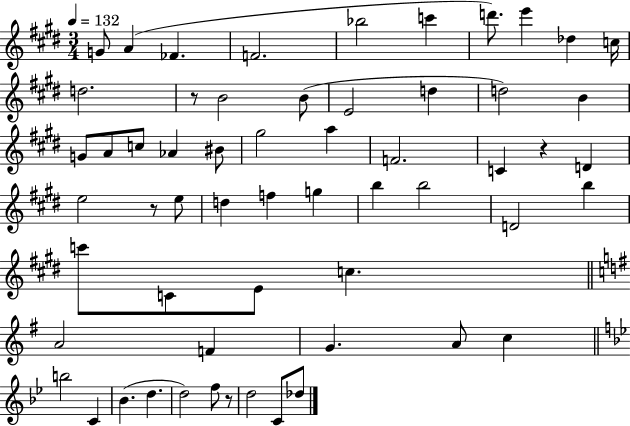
{
  \clef treble
  \numericTimeSignature
  \time 3/4
  \key e \major
  \tempo 4 = 132
  g'8 a'4( fes'4. | f'2. | bes''2 c'''4 | d'''8.) e'''4 des''4 c''16 | \break d''2. | r8 b'2 b'8( | e'2 d''4 | d''2) b'4 | \break g'8 a'8 c''8 aes'4 bis'8 | gis''2 a''4 | f'2. | c'4 r4 d'4 | \break e''2 r8 e''8 | d''4 f''4 g''4 | b''4 b''2 | d'2 b''4 | \break c'''8 c'8 e'8 c''4. | \bar "||" \break \key e \minor a'2 f'4 | g'4. a'8 c''4 | \bar "||" \break \key g \minor b''2 c'4 | bes'4.( d''4. | d''2) f''8 r8 | d''2 c'8 des''8 | \break \bar "|."
}